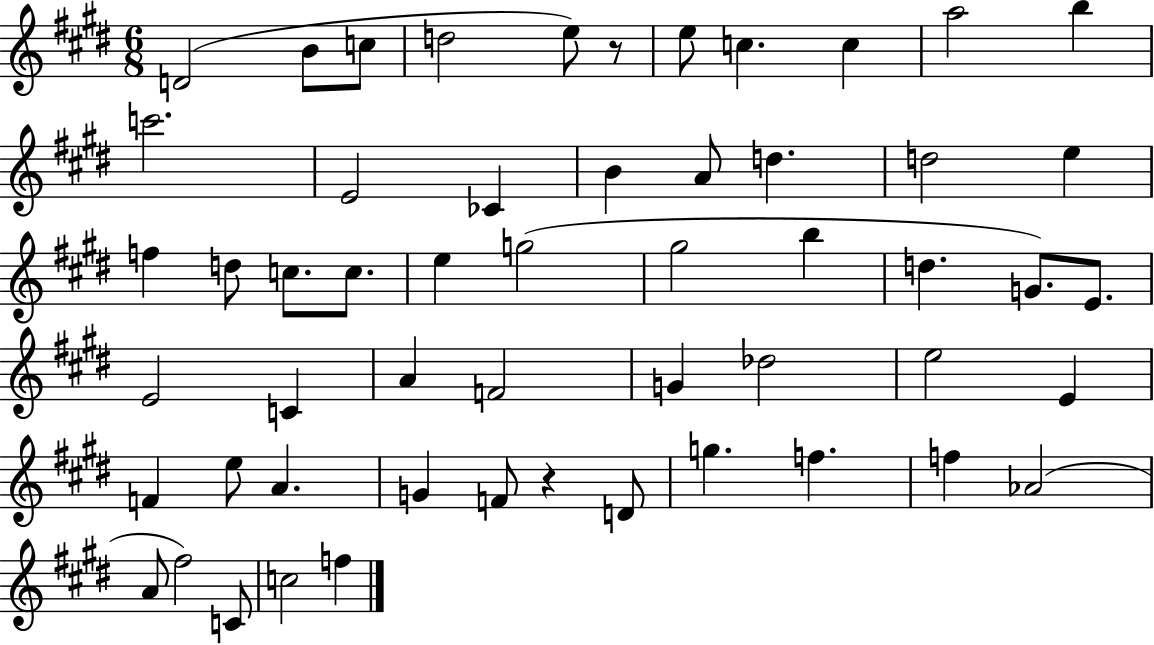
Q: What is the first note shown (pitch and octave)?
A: D4